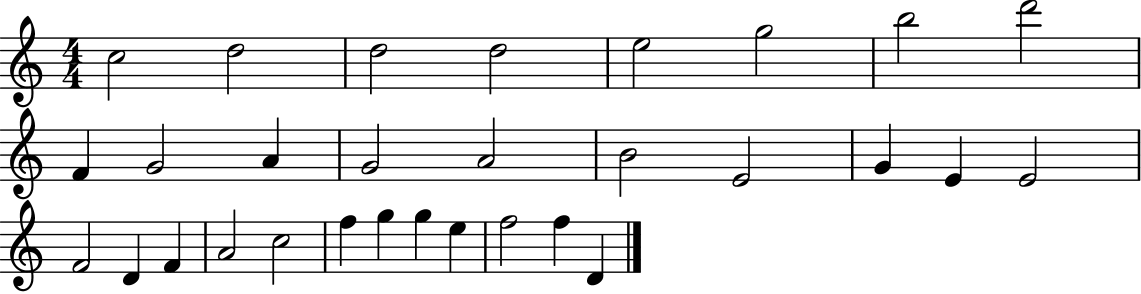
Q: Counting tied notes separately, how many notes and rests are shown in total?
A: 30